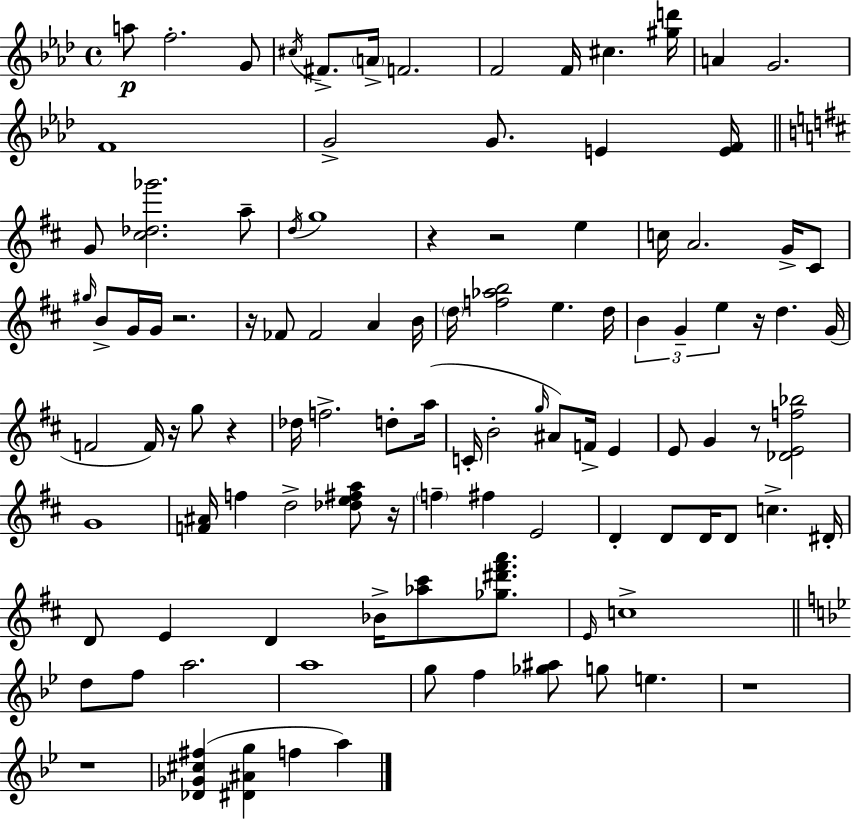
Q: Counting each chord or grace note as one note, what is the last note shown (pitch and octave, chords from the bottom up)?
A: A5